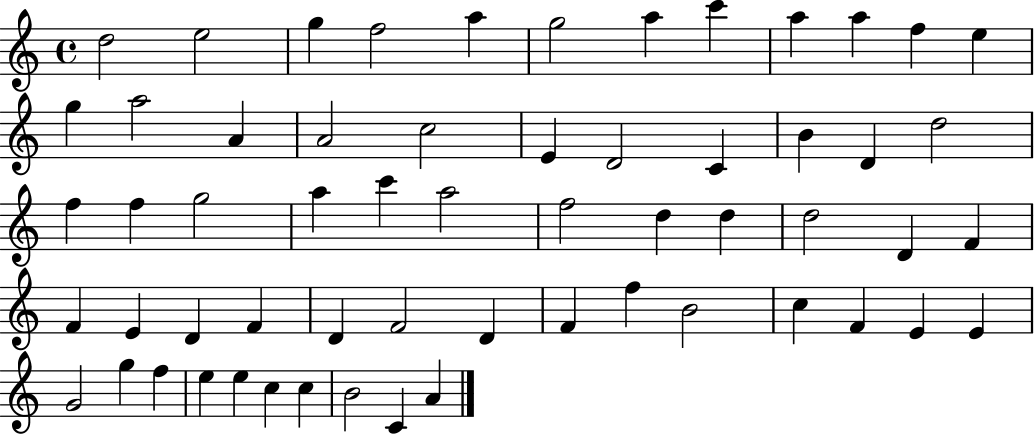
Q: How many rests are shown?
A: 0